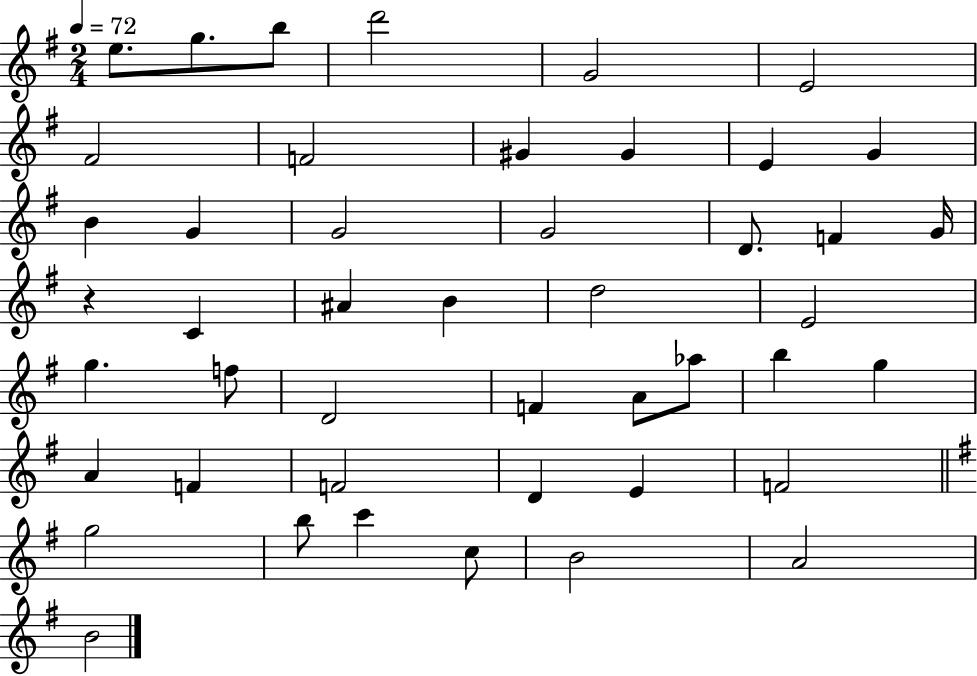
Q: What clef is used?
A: treble